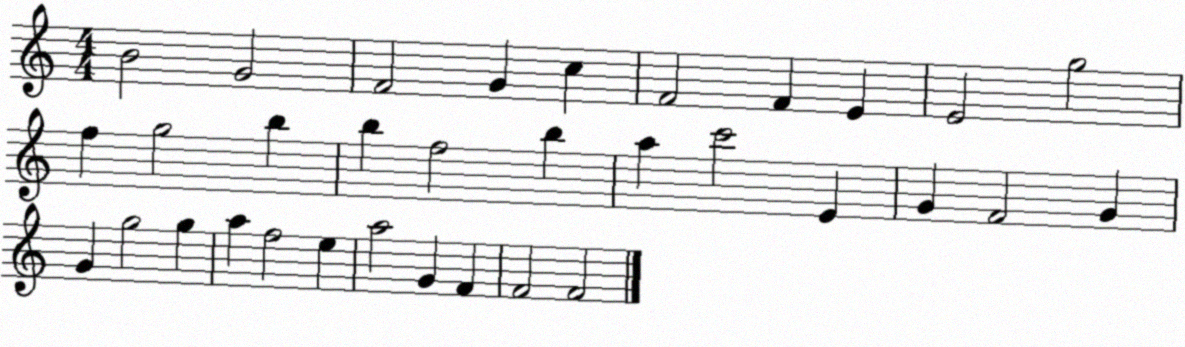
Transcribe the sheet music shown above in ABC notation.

X:1
T:
M:4/4
L:1/8
K:C
B4 G4 | F4 G2 c2 | F4 F2 E2 | E4 g4 |
f2 g4 b2 | b2 f4 b2 | a2 c'4 E2 | G2 F4 G2 |
G2 g4 g2 | a2 f4 e2 | a4 G2 F2 | F4 F4 |]